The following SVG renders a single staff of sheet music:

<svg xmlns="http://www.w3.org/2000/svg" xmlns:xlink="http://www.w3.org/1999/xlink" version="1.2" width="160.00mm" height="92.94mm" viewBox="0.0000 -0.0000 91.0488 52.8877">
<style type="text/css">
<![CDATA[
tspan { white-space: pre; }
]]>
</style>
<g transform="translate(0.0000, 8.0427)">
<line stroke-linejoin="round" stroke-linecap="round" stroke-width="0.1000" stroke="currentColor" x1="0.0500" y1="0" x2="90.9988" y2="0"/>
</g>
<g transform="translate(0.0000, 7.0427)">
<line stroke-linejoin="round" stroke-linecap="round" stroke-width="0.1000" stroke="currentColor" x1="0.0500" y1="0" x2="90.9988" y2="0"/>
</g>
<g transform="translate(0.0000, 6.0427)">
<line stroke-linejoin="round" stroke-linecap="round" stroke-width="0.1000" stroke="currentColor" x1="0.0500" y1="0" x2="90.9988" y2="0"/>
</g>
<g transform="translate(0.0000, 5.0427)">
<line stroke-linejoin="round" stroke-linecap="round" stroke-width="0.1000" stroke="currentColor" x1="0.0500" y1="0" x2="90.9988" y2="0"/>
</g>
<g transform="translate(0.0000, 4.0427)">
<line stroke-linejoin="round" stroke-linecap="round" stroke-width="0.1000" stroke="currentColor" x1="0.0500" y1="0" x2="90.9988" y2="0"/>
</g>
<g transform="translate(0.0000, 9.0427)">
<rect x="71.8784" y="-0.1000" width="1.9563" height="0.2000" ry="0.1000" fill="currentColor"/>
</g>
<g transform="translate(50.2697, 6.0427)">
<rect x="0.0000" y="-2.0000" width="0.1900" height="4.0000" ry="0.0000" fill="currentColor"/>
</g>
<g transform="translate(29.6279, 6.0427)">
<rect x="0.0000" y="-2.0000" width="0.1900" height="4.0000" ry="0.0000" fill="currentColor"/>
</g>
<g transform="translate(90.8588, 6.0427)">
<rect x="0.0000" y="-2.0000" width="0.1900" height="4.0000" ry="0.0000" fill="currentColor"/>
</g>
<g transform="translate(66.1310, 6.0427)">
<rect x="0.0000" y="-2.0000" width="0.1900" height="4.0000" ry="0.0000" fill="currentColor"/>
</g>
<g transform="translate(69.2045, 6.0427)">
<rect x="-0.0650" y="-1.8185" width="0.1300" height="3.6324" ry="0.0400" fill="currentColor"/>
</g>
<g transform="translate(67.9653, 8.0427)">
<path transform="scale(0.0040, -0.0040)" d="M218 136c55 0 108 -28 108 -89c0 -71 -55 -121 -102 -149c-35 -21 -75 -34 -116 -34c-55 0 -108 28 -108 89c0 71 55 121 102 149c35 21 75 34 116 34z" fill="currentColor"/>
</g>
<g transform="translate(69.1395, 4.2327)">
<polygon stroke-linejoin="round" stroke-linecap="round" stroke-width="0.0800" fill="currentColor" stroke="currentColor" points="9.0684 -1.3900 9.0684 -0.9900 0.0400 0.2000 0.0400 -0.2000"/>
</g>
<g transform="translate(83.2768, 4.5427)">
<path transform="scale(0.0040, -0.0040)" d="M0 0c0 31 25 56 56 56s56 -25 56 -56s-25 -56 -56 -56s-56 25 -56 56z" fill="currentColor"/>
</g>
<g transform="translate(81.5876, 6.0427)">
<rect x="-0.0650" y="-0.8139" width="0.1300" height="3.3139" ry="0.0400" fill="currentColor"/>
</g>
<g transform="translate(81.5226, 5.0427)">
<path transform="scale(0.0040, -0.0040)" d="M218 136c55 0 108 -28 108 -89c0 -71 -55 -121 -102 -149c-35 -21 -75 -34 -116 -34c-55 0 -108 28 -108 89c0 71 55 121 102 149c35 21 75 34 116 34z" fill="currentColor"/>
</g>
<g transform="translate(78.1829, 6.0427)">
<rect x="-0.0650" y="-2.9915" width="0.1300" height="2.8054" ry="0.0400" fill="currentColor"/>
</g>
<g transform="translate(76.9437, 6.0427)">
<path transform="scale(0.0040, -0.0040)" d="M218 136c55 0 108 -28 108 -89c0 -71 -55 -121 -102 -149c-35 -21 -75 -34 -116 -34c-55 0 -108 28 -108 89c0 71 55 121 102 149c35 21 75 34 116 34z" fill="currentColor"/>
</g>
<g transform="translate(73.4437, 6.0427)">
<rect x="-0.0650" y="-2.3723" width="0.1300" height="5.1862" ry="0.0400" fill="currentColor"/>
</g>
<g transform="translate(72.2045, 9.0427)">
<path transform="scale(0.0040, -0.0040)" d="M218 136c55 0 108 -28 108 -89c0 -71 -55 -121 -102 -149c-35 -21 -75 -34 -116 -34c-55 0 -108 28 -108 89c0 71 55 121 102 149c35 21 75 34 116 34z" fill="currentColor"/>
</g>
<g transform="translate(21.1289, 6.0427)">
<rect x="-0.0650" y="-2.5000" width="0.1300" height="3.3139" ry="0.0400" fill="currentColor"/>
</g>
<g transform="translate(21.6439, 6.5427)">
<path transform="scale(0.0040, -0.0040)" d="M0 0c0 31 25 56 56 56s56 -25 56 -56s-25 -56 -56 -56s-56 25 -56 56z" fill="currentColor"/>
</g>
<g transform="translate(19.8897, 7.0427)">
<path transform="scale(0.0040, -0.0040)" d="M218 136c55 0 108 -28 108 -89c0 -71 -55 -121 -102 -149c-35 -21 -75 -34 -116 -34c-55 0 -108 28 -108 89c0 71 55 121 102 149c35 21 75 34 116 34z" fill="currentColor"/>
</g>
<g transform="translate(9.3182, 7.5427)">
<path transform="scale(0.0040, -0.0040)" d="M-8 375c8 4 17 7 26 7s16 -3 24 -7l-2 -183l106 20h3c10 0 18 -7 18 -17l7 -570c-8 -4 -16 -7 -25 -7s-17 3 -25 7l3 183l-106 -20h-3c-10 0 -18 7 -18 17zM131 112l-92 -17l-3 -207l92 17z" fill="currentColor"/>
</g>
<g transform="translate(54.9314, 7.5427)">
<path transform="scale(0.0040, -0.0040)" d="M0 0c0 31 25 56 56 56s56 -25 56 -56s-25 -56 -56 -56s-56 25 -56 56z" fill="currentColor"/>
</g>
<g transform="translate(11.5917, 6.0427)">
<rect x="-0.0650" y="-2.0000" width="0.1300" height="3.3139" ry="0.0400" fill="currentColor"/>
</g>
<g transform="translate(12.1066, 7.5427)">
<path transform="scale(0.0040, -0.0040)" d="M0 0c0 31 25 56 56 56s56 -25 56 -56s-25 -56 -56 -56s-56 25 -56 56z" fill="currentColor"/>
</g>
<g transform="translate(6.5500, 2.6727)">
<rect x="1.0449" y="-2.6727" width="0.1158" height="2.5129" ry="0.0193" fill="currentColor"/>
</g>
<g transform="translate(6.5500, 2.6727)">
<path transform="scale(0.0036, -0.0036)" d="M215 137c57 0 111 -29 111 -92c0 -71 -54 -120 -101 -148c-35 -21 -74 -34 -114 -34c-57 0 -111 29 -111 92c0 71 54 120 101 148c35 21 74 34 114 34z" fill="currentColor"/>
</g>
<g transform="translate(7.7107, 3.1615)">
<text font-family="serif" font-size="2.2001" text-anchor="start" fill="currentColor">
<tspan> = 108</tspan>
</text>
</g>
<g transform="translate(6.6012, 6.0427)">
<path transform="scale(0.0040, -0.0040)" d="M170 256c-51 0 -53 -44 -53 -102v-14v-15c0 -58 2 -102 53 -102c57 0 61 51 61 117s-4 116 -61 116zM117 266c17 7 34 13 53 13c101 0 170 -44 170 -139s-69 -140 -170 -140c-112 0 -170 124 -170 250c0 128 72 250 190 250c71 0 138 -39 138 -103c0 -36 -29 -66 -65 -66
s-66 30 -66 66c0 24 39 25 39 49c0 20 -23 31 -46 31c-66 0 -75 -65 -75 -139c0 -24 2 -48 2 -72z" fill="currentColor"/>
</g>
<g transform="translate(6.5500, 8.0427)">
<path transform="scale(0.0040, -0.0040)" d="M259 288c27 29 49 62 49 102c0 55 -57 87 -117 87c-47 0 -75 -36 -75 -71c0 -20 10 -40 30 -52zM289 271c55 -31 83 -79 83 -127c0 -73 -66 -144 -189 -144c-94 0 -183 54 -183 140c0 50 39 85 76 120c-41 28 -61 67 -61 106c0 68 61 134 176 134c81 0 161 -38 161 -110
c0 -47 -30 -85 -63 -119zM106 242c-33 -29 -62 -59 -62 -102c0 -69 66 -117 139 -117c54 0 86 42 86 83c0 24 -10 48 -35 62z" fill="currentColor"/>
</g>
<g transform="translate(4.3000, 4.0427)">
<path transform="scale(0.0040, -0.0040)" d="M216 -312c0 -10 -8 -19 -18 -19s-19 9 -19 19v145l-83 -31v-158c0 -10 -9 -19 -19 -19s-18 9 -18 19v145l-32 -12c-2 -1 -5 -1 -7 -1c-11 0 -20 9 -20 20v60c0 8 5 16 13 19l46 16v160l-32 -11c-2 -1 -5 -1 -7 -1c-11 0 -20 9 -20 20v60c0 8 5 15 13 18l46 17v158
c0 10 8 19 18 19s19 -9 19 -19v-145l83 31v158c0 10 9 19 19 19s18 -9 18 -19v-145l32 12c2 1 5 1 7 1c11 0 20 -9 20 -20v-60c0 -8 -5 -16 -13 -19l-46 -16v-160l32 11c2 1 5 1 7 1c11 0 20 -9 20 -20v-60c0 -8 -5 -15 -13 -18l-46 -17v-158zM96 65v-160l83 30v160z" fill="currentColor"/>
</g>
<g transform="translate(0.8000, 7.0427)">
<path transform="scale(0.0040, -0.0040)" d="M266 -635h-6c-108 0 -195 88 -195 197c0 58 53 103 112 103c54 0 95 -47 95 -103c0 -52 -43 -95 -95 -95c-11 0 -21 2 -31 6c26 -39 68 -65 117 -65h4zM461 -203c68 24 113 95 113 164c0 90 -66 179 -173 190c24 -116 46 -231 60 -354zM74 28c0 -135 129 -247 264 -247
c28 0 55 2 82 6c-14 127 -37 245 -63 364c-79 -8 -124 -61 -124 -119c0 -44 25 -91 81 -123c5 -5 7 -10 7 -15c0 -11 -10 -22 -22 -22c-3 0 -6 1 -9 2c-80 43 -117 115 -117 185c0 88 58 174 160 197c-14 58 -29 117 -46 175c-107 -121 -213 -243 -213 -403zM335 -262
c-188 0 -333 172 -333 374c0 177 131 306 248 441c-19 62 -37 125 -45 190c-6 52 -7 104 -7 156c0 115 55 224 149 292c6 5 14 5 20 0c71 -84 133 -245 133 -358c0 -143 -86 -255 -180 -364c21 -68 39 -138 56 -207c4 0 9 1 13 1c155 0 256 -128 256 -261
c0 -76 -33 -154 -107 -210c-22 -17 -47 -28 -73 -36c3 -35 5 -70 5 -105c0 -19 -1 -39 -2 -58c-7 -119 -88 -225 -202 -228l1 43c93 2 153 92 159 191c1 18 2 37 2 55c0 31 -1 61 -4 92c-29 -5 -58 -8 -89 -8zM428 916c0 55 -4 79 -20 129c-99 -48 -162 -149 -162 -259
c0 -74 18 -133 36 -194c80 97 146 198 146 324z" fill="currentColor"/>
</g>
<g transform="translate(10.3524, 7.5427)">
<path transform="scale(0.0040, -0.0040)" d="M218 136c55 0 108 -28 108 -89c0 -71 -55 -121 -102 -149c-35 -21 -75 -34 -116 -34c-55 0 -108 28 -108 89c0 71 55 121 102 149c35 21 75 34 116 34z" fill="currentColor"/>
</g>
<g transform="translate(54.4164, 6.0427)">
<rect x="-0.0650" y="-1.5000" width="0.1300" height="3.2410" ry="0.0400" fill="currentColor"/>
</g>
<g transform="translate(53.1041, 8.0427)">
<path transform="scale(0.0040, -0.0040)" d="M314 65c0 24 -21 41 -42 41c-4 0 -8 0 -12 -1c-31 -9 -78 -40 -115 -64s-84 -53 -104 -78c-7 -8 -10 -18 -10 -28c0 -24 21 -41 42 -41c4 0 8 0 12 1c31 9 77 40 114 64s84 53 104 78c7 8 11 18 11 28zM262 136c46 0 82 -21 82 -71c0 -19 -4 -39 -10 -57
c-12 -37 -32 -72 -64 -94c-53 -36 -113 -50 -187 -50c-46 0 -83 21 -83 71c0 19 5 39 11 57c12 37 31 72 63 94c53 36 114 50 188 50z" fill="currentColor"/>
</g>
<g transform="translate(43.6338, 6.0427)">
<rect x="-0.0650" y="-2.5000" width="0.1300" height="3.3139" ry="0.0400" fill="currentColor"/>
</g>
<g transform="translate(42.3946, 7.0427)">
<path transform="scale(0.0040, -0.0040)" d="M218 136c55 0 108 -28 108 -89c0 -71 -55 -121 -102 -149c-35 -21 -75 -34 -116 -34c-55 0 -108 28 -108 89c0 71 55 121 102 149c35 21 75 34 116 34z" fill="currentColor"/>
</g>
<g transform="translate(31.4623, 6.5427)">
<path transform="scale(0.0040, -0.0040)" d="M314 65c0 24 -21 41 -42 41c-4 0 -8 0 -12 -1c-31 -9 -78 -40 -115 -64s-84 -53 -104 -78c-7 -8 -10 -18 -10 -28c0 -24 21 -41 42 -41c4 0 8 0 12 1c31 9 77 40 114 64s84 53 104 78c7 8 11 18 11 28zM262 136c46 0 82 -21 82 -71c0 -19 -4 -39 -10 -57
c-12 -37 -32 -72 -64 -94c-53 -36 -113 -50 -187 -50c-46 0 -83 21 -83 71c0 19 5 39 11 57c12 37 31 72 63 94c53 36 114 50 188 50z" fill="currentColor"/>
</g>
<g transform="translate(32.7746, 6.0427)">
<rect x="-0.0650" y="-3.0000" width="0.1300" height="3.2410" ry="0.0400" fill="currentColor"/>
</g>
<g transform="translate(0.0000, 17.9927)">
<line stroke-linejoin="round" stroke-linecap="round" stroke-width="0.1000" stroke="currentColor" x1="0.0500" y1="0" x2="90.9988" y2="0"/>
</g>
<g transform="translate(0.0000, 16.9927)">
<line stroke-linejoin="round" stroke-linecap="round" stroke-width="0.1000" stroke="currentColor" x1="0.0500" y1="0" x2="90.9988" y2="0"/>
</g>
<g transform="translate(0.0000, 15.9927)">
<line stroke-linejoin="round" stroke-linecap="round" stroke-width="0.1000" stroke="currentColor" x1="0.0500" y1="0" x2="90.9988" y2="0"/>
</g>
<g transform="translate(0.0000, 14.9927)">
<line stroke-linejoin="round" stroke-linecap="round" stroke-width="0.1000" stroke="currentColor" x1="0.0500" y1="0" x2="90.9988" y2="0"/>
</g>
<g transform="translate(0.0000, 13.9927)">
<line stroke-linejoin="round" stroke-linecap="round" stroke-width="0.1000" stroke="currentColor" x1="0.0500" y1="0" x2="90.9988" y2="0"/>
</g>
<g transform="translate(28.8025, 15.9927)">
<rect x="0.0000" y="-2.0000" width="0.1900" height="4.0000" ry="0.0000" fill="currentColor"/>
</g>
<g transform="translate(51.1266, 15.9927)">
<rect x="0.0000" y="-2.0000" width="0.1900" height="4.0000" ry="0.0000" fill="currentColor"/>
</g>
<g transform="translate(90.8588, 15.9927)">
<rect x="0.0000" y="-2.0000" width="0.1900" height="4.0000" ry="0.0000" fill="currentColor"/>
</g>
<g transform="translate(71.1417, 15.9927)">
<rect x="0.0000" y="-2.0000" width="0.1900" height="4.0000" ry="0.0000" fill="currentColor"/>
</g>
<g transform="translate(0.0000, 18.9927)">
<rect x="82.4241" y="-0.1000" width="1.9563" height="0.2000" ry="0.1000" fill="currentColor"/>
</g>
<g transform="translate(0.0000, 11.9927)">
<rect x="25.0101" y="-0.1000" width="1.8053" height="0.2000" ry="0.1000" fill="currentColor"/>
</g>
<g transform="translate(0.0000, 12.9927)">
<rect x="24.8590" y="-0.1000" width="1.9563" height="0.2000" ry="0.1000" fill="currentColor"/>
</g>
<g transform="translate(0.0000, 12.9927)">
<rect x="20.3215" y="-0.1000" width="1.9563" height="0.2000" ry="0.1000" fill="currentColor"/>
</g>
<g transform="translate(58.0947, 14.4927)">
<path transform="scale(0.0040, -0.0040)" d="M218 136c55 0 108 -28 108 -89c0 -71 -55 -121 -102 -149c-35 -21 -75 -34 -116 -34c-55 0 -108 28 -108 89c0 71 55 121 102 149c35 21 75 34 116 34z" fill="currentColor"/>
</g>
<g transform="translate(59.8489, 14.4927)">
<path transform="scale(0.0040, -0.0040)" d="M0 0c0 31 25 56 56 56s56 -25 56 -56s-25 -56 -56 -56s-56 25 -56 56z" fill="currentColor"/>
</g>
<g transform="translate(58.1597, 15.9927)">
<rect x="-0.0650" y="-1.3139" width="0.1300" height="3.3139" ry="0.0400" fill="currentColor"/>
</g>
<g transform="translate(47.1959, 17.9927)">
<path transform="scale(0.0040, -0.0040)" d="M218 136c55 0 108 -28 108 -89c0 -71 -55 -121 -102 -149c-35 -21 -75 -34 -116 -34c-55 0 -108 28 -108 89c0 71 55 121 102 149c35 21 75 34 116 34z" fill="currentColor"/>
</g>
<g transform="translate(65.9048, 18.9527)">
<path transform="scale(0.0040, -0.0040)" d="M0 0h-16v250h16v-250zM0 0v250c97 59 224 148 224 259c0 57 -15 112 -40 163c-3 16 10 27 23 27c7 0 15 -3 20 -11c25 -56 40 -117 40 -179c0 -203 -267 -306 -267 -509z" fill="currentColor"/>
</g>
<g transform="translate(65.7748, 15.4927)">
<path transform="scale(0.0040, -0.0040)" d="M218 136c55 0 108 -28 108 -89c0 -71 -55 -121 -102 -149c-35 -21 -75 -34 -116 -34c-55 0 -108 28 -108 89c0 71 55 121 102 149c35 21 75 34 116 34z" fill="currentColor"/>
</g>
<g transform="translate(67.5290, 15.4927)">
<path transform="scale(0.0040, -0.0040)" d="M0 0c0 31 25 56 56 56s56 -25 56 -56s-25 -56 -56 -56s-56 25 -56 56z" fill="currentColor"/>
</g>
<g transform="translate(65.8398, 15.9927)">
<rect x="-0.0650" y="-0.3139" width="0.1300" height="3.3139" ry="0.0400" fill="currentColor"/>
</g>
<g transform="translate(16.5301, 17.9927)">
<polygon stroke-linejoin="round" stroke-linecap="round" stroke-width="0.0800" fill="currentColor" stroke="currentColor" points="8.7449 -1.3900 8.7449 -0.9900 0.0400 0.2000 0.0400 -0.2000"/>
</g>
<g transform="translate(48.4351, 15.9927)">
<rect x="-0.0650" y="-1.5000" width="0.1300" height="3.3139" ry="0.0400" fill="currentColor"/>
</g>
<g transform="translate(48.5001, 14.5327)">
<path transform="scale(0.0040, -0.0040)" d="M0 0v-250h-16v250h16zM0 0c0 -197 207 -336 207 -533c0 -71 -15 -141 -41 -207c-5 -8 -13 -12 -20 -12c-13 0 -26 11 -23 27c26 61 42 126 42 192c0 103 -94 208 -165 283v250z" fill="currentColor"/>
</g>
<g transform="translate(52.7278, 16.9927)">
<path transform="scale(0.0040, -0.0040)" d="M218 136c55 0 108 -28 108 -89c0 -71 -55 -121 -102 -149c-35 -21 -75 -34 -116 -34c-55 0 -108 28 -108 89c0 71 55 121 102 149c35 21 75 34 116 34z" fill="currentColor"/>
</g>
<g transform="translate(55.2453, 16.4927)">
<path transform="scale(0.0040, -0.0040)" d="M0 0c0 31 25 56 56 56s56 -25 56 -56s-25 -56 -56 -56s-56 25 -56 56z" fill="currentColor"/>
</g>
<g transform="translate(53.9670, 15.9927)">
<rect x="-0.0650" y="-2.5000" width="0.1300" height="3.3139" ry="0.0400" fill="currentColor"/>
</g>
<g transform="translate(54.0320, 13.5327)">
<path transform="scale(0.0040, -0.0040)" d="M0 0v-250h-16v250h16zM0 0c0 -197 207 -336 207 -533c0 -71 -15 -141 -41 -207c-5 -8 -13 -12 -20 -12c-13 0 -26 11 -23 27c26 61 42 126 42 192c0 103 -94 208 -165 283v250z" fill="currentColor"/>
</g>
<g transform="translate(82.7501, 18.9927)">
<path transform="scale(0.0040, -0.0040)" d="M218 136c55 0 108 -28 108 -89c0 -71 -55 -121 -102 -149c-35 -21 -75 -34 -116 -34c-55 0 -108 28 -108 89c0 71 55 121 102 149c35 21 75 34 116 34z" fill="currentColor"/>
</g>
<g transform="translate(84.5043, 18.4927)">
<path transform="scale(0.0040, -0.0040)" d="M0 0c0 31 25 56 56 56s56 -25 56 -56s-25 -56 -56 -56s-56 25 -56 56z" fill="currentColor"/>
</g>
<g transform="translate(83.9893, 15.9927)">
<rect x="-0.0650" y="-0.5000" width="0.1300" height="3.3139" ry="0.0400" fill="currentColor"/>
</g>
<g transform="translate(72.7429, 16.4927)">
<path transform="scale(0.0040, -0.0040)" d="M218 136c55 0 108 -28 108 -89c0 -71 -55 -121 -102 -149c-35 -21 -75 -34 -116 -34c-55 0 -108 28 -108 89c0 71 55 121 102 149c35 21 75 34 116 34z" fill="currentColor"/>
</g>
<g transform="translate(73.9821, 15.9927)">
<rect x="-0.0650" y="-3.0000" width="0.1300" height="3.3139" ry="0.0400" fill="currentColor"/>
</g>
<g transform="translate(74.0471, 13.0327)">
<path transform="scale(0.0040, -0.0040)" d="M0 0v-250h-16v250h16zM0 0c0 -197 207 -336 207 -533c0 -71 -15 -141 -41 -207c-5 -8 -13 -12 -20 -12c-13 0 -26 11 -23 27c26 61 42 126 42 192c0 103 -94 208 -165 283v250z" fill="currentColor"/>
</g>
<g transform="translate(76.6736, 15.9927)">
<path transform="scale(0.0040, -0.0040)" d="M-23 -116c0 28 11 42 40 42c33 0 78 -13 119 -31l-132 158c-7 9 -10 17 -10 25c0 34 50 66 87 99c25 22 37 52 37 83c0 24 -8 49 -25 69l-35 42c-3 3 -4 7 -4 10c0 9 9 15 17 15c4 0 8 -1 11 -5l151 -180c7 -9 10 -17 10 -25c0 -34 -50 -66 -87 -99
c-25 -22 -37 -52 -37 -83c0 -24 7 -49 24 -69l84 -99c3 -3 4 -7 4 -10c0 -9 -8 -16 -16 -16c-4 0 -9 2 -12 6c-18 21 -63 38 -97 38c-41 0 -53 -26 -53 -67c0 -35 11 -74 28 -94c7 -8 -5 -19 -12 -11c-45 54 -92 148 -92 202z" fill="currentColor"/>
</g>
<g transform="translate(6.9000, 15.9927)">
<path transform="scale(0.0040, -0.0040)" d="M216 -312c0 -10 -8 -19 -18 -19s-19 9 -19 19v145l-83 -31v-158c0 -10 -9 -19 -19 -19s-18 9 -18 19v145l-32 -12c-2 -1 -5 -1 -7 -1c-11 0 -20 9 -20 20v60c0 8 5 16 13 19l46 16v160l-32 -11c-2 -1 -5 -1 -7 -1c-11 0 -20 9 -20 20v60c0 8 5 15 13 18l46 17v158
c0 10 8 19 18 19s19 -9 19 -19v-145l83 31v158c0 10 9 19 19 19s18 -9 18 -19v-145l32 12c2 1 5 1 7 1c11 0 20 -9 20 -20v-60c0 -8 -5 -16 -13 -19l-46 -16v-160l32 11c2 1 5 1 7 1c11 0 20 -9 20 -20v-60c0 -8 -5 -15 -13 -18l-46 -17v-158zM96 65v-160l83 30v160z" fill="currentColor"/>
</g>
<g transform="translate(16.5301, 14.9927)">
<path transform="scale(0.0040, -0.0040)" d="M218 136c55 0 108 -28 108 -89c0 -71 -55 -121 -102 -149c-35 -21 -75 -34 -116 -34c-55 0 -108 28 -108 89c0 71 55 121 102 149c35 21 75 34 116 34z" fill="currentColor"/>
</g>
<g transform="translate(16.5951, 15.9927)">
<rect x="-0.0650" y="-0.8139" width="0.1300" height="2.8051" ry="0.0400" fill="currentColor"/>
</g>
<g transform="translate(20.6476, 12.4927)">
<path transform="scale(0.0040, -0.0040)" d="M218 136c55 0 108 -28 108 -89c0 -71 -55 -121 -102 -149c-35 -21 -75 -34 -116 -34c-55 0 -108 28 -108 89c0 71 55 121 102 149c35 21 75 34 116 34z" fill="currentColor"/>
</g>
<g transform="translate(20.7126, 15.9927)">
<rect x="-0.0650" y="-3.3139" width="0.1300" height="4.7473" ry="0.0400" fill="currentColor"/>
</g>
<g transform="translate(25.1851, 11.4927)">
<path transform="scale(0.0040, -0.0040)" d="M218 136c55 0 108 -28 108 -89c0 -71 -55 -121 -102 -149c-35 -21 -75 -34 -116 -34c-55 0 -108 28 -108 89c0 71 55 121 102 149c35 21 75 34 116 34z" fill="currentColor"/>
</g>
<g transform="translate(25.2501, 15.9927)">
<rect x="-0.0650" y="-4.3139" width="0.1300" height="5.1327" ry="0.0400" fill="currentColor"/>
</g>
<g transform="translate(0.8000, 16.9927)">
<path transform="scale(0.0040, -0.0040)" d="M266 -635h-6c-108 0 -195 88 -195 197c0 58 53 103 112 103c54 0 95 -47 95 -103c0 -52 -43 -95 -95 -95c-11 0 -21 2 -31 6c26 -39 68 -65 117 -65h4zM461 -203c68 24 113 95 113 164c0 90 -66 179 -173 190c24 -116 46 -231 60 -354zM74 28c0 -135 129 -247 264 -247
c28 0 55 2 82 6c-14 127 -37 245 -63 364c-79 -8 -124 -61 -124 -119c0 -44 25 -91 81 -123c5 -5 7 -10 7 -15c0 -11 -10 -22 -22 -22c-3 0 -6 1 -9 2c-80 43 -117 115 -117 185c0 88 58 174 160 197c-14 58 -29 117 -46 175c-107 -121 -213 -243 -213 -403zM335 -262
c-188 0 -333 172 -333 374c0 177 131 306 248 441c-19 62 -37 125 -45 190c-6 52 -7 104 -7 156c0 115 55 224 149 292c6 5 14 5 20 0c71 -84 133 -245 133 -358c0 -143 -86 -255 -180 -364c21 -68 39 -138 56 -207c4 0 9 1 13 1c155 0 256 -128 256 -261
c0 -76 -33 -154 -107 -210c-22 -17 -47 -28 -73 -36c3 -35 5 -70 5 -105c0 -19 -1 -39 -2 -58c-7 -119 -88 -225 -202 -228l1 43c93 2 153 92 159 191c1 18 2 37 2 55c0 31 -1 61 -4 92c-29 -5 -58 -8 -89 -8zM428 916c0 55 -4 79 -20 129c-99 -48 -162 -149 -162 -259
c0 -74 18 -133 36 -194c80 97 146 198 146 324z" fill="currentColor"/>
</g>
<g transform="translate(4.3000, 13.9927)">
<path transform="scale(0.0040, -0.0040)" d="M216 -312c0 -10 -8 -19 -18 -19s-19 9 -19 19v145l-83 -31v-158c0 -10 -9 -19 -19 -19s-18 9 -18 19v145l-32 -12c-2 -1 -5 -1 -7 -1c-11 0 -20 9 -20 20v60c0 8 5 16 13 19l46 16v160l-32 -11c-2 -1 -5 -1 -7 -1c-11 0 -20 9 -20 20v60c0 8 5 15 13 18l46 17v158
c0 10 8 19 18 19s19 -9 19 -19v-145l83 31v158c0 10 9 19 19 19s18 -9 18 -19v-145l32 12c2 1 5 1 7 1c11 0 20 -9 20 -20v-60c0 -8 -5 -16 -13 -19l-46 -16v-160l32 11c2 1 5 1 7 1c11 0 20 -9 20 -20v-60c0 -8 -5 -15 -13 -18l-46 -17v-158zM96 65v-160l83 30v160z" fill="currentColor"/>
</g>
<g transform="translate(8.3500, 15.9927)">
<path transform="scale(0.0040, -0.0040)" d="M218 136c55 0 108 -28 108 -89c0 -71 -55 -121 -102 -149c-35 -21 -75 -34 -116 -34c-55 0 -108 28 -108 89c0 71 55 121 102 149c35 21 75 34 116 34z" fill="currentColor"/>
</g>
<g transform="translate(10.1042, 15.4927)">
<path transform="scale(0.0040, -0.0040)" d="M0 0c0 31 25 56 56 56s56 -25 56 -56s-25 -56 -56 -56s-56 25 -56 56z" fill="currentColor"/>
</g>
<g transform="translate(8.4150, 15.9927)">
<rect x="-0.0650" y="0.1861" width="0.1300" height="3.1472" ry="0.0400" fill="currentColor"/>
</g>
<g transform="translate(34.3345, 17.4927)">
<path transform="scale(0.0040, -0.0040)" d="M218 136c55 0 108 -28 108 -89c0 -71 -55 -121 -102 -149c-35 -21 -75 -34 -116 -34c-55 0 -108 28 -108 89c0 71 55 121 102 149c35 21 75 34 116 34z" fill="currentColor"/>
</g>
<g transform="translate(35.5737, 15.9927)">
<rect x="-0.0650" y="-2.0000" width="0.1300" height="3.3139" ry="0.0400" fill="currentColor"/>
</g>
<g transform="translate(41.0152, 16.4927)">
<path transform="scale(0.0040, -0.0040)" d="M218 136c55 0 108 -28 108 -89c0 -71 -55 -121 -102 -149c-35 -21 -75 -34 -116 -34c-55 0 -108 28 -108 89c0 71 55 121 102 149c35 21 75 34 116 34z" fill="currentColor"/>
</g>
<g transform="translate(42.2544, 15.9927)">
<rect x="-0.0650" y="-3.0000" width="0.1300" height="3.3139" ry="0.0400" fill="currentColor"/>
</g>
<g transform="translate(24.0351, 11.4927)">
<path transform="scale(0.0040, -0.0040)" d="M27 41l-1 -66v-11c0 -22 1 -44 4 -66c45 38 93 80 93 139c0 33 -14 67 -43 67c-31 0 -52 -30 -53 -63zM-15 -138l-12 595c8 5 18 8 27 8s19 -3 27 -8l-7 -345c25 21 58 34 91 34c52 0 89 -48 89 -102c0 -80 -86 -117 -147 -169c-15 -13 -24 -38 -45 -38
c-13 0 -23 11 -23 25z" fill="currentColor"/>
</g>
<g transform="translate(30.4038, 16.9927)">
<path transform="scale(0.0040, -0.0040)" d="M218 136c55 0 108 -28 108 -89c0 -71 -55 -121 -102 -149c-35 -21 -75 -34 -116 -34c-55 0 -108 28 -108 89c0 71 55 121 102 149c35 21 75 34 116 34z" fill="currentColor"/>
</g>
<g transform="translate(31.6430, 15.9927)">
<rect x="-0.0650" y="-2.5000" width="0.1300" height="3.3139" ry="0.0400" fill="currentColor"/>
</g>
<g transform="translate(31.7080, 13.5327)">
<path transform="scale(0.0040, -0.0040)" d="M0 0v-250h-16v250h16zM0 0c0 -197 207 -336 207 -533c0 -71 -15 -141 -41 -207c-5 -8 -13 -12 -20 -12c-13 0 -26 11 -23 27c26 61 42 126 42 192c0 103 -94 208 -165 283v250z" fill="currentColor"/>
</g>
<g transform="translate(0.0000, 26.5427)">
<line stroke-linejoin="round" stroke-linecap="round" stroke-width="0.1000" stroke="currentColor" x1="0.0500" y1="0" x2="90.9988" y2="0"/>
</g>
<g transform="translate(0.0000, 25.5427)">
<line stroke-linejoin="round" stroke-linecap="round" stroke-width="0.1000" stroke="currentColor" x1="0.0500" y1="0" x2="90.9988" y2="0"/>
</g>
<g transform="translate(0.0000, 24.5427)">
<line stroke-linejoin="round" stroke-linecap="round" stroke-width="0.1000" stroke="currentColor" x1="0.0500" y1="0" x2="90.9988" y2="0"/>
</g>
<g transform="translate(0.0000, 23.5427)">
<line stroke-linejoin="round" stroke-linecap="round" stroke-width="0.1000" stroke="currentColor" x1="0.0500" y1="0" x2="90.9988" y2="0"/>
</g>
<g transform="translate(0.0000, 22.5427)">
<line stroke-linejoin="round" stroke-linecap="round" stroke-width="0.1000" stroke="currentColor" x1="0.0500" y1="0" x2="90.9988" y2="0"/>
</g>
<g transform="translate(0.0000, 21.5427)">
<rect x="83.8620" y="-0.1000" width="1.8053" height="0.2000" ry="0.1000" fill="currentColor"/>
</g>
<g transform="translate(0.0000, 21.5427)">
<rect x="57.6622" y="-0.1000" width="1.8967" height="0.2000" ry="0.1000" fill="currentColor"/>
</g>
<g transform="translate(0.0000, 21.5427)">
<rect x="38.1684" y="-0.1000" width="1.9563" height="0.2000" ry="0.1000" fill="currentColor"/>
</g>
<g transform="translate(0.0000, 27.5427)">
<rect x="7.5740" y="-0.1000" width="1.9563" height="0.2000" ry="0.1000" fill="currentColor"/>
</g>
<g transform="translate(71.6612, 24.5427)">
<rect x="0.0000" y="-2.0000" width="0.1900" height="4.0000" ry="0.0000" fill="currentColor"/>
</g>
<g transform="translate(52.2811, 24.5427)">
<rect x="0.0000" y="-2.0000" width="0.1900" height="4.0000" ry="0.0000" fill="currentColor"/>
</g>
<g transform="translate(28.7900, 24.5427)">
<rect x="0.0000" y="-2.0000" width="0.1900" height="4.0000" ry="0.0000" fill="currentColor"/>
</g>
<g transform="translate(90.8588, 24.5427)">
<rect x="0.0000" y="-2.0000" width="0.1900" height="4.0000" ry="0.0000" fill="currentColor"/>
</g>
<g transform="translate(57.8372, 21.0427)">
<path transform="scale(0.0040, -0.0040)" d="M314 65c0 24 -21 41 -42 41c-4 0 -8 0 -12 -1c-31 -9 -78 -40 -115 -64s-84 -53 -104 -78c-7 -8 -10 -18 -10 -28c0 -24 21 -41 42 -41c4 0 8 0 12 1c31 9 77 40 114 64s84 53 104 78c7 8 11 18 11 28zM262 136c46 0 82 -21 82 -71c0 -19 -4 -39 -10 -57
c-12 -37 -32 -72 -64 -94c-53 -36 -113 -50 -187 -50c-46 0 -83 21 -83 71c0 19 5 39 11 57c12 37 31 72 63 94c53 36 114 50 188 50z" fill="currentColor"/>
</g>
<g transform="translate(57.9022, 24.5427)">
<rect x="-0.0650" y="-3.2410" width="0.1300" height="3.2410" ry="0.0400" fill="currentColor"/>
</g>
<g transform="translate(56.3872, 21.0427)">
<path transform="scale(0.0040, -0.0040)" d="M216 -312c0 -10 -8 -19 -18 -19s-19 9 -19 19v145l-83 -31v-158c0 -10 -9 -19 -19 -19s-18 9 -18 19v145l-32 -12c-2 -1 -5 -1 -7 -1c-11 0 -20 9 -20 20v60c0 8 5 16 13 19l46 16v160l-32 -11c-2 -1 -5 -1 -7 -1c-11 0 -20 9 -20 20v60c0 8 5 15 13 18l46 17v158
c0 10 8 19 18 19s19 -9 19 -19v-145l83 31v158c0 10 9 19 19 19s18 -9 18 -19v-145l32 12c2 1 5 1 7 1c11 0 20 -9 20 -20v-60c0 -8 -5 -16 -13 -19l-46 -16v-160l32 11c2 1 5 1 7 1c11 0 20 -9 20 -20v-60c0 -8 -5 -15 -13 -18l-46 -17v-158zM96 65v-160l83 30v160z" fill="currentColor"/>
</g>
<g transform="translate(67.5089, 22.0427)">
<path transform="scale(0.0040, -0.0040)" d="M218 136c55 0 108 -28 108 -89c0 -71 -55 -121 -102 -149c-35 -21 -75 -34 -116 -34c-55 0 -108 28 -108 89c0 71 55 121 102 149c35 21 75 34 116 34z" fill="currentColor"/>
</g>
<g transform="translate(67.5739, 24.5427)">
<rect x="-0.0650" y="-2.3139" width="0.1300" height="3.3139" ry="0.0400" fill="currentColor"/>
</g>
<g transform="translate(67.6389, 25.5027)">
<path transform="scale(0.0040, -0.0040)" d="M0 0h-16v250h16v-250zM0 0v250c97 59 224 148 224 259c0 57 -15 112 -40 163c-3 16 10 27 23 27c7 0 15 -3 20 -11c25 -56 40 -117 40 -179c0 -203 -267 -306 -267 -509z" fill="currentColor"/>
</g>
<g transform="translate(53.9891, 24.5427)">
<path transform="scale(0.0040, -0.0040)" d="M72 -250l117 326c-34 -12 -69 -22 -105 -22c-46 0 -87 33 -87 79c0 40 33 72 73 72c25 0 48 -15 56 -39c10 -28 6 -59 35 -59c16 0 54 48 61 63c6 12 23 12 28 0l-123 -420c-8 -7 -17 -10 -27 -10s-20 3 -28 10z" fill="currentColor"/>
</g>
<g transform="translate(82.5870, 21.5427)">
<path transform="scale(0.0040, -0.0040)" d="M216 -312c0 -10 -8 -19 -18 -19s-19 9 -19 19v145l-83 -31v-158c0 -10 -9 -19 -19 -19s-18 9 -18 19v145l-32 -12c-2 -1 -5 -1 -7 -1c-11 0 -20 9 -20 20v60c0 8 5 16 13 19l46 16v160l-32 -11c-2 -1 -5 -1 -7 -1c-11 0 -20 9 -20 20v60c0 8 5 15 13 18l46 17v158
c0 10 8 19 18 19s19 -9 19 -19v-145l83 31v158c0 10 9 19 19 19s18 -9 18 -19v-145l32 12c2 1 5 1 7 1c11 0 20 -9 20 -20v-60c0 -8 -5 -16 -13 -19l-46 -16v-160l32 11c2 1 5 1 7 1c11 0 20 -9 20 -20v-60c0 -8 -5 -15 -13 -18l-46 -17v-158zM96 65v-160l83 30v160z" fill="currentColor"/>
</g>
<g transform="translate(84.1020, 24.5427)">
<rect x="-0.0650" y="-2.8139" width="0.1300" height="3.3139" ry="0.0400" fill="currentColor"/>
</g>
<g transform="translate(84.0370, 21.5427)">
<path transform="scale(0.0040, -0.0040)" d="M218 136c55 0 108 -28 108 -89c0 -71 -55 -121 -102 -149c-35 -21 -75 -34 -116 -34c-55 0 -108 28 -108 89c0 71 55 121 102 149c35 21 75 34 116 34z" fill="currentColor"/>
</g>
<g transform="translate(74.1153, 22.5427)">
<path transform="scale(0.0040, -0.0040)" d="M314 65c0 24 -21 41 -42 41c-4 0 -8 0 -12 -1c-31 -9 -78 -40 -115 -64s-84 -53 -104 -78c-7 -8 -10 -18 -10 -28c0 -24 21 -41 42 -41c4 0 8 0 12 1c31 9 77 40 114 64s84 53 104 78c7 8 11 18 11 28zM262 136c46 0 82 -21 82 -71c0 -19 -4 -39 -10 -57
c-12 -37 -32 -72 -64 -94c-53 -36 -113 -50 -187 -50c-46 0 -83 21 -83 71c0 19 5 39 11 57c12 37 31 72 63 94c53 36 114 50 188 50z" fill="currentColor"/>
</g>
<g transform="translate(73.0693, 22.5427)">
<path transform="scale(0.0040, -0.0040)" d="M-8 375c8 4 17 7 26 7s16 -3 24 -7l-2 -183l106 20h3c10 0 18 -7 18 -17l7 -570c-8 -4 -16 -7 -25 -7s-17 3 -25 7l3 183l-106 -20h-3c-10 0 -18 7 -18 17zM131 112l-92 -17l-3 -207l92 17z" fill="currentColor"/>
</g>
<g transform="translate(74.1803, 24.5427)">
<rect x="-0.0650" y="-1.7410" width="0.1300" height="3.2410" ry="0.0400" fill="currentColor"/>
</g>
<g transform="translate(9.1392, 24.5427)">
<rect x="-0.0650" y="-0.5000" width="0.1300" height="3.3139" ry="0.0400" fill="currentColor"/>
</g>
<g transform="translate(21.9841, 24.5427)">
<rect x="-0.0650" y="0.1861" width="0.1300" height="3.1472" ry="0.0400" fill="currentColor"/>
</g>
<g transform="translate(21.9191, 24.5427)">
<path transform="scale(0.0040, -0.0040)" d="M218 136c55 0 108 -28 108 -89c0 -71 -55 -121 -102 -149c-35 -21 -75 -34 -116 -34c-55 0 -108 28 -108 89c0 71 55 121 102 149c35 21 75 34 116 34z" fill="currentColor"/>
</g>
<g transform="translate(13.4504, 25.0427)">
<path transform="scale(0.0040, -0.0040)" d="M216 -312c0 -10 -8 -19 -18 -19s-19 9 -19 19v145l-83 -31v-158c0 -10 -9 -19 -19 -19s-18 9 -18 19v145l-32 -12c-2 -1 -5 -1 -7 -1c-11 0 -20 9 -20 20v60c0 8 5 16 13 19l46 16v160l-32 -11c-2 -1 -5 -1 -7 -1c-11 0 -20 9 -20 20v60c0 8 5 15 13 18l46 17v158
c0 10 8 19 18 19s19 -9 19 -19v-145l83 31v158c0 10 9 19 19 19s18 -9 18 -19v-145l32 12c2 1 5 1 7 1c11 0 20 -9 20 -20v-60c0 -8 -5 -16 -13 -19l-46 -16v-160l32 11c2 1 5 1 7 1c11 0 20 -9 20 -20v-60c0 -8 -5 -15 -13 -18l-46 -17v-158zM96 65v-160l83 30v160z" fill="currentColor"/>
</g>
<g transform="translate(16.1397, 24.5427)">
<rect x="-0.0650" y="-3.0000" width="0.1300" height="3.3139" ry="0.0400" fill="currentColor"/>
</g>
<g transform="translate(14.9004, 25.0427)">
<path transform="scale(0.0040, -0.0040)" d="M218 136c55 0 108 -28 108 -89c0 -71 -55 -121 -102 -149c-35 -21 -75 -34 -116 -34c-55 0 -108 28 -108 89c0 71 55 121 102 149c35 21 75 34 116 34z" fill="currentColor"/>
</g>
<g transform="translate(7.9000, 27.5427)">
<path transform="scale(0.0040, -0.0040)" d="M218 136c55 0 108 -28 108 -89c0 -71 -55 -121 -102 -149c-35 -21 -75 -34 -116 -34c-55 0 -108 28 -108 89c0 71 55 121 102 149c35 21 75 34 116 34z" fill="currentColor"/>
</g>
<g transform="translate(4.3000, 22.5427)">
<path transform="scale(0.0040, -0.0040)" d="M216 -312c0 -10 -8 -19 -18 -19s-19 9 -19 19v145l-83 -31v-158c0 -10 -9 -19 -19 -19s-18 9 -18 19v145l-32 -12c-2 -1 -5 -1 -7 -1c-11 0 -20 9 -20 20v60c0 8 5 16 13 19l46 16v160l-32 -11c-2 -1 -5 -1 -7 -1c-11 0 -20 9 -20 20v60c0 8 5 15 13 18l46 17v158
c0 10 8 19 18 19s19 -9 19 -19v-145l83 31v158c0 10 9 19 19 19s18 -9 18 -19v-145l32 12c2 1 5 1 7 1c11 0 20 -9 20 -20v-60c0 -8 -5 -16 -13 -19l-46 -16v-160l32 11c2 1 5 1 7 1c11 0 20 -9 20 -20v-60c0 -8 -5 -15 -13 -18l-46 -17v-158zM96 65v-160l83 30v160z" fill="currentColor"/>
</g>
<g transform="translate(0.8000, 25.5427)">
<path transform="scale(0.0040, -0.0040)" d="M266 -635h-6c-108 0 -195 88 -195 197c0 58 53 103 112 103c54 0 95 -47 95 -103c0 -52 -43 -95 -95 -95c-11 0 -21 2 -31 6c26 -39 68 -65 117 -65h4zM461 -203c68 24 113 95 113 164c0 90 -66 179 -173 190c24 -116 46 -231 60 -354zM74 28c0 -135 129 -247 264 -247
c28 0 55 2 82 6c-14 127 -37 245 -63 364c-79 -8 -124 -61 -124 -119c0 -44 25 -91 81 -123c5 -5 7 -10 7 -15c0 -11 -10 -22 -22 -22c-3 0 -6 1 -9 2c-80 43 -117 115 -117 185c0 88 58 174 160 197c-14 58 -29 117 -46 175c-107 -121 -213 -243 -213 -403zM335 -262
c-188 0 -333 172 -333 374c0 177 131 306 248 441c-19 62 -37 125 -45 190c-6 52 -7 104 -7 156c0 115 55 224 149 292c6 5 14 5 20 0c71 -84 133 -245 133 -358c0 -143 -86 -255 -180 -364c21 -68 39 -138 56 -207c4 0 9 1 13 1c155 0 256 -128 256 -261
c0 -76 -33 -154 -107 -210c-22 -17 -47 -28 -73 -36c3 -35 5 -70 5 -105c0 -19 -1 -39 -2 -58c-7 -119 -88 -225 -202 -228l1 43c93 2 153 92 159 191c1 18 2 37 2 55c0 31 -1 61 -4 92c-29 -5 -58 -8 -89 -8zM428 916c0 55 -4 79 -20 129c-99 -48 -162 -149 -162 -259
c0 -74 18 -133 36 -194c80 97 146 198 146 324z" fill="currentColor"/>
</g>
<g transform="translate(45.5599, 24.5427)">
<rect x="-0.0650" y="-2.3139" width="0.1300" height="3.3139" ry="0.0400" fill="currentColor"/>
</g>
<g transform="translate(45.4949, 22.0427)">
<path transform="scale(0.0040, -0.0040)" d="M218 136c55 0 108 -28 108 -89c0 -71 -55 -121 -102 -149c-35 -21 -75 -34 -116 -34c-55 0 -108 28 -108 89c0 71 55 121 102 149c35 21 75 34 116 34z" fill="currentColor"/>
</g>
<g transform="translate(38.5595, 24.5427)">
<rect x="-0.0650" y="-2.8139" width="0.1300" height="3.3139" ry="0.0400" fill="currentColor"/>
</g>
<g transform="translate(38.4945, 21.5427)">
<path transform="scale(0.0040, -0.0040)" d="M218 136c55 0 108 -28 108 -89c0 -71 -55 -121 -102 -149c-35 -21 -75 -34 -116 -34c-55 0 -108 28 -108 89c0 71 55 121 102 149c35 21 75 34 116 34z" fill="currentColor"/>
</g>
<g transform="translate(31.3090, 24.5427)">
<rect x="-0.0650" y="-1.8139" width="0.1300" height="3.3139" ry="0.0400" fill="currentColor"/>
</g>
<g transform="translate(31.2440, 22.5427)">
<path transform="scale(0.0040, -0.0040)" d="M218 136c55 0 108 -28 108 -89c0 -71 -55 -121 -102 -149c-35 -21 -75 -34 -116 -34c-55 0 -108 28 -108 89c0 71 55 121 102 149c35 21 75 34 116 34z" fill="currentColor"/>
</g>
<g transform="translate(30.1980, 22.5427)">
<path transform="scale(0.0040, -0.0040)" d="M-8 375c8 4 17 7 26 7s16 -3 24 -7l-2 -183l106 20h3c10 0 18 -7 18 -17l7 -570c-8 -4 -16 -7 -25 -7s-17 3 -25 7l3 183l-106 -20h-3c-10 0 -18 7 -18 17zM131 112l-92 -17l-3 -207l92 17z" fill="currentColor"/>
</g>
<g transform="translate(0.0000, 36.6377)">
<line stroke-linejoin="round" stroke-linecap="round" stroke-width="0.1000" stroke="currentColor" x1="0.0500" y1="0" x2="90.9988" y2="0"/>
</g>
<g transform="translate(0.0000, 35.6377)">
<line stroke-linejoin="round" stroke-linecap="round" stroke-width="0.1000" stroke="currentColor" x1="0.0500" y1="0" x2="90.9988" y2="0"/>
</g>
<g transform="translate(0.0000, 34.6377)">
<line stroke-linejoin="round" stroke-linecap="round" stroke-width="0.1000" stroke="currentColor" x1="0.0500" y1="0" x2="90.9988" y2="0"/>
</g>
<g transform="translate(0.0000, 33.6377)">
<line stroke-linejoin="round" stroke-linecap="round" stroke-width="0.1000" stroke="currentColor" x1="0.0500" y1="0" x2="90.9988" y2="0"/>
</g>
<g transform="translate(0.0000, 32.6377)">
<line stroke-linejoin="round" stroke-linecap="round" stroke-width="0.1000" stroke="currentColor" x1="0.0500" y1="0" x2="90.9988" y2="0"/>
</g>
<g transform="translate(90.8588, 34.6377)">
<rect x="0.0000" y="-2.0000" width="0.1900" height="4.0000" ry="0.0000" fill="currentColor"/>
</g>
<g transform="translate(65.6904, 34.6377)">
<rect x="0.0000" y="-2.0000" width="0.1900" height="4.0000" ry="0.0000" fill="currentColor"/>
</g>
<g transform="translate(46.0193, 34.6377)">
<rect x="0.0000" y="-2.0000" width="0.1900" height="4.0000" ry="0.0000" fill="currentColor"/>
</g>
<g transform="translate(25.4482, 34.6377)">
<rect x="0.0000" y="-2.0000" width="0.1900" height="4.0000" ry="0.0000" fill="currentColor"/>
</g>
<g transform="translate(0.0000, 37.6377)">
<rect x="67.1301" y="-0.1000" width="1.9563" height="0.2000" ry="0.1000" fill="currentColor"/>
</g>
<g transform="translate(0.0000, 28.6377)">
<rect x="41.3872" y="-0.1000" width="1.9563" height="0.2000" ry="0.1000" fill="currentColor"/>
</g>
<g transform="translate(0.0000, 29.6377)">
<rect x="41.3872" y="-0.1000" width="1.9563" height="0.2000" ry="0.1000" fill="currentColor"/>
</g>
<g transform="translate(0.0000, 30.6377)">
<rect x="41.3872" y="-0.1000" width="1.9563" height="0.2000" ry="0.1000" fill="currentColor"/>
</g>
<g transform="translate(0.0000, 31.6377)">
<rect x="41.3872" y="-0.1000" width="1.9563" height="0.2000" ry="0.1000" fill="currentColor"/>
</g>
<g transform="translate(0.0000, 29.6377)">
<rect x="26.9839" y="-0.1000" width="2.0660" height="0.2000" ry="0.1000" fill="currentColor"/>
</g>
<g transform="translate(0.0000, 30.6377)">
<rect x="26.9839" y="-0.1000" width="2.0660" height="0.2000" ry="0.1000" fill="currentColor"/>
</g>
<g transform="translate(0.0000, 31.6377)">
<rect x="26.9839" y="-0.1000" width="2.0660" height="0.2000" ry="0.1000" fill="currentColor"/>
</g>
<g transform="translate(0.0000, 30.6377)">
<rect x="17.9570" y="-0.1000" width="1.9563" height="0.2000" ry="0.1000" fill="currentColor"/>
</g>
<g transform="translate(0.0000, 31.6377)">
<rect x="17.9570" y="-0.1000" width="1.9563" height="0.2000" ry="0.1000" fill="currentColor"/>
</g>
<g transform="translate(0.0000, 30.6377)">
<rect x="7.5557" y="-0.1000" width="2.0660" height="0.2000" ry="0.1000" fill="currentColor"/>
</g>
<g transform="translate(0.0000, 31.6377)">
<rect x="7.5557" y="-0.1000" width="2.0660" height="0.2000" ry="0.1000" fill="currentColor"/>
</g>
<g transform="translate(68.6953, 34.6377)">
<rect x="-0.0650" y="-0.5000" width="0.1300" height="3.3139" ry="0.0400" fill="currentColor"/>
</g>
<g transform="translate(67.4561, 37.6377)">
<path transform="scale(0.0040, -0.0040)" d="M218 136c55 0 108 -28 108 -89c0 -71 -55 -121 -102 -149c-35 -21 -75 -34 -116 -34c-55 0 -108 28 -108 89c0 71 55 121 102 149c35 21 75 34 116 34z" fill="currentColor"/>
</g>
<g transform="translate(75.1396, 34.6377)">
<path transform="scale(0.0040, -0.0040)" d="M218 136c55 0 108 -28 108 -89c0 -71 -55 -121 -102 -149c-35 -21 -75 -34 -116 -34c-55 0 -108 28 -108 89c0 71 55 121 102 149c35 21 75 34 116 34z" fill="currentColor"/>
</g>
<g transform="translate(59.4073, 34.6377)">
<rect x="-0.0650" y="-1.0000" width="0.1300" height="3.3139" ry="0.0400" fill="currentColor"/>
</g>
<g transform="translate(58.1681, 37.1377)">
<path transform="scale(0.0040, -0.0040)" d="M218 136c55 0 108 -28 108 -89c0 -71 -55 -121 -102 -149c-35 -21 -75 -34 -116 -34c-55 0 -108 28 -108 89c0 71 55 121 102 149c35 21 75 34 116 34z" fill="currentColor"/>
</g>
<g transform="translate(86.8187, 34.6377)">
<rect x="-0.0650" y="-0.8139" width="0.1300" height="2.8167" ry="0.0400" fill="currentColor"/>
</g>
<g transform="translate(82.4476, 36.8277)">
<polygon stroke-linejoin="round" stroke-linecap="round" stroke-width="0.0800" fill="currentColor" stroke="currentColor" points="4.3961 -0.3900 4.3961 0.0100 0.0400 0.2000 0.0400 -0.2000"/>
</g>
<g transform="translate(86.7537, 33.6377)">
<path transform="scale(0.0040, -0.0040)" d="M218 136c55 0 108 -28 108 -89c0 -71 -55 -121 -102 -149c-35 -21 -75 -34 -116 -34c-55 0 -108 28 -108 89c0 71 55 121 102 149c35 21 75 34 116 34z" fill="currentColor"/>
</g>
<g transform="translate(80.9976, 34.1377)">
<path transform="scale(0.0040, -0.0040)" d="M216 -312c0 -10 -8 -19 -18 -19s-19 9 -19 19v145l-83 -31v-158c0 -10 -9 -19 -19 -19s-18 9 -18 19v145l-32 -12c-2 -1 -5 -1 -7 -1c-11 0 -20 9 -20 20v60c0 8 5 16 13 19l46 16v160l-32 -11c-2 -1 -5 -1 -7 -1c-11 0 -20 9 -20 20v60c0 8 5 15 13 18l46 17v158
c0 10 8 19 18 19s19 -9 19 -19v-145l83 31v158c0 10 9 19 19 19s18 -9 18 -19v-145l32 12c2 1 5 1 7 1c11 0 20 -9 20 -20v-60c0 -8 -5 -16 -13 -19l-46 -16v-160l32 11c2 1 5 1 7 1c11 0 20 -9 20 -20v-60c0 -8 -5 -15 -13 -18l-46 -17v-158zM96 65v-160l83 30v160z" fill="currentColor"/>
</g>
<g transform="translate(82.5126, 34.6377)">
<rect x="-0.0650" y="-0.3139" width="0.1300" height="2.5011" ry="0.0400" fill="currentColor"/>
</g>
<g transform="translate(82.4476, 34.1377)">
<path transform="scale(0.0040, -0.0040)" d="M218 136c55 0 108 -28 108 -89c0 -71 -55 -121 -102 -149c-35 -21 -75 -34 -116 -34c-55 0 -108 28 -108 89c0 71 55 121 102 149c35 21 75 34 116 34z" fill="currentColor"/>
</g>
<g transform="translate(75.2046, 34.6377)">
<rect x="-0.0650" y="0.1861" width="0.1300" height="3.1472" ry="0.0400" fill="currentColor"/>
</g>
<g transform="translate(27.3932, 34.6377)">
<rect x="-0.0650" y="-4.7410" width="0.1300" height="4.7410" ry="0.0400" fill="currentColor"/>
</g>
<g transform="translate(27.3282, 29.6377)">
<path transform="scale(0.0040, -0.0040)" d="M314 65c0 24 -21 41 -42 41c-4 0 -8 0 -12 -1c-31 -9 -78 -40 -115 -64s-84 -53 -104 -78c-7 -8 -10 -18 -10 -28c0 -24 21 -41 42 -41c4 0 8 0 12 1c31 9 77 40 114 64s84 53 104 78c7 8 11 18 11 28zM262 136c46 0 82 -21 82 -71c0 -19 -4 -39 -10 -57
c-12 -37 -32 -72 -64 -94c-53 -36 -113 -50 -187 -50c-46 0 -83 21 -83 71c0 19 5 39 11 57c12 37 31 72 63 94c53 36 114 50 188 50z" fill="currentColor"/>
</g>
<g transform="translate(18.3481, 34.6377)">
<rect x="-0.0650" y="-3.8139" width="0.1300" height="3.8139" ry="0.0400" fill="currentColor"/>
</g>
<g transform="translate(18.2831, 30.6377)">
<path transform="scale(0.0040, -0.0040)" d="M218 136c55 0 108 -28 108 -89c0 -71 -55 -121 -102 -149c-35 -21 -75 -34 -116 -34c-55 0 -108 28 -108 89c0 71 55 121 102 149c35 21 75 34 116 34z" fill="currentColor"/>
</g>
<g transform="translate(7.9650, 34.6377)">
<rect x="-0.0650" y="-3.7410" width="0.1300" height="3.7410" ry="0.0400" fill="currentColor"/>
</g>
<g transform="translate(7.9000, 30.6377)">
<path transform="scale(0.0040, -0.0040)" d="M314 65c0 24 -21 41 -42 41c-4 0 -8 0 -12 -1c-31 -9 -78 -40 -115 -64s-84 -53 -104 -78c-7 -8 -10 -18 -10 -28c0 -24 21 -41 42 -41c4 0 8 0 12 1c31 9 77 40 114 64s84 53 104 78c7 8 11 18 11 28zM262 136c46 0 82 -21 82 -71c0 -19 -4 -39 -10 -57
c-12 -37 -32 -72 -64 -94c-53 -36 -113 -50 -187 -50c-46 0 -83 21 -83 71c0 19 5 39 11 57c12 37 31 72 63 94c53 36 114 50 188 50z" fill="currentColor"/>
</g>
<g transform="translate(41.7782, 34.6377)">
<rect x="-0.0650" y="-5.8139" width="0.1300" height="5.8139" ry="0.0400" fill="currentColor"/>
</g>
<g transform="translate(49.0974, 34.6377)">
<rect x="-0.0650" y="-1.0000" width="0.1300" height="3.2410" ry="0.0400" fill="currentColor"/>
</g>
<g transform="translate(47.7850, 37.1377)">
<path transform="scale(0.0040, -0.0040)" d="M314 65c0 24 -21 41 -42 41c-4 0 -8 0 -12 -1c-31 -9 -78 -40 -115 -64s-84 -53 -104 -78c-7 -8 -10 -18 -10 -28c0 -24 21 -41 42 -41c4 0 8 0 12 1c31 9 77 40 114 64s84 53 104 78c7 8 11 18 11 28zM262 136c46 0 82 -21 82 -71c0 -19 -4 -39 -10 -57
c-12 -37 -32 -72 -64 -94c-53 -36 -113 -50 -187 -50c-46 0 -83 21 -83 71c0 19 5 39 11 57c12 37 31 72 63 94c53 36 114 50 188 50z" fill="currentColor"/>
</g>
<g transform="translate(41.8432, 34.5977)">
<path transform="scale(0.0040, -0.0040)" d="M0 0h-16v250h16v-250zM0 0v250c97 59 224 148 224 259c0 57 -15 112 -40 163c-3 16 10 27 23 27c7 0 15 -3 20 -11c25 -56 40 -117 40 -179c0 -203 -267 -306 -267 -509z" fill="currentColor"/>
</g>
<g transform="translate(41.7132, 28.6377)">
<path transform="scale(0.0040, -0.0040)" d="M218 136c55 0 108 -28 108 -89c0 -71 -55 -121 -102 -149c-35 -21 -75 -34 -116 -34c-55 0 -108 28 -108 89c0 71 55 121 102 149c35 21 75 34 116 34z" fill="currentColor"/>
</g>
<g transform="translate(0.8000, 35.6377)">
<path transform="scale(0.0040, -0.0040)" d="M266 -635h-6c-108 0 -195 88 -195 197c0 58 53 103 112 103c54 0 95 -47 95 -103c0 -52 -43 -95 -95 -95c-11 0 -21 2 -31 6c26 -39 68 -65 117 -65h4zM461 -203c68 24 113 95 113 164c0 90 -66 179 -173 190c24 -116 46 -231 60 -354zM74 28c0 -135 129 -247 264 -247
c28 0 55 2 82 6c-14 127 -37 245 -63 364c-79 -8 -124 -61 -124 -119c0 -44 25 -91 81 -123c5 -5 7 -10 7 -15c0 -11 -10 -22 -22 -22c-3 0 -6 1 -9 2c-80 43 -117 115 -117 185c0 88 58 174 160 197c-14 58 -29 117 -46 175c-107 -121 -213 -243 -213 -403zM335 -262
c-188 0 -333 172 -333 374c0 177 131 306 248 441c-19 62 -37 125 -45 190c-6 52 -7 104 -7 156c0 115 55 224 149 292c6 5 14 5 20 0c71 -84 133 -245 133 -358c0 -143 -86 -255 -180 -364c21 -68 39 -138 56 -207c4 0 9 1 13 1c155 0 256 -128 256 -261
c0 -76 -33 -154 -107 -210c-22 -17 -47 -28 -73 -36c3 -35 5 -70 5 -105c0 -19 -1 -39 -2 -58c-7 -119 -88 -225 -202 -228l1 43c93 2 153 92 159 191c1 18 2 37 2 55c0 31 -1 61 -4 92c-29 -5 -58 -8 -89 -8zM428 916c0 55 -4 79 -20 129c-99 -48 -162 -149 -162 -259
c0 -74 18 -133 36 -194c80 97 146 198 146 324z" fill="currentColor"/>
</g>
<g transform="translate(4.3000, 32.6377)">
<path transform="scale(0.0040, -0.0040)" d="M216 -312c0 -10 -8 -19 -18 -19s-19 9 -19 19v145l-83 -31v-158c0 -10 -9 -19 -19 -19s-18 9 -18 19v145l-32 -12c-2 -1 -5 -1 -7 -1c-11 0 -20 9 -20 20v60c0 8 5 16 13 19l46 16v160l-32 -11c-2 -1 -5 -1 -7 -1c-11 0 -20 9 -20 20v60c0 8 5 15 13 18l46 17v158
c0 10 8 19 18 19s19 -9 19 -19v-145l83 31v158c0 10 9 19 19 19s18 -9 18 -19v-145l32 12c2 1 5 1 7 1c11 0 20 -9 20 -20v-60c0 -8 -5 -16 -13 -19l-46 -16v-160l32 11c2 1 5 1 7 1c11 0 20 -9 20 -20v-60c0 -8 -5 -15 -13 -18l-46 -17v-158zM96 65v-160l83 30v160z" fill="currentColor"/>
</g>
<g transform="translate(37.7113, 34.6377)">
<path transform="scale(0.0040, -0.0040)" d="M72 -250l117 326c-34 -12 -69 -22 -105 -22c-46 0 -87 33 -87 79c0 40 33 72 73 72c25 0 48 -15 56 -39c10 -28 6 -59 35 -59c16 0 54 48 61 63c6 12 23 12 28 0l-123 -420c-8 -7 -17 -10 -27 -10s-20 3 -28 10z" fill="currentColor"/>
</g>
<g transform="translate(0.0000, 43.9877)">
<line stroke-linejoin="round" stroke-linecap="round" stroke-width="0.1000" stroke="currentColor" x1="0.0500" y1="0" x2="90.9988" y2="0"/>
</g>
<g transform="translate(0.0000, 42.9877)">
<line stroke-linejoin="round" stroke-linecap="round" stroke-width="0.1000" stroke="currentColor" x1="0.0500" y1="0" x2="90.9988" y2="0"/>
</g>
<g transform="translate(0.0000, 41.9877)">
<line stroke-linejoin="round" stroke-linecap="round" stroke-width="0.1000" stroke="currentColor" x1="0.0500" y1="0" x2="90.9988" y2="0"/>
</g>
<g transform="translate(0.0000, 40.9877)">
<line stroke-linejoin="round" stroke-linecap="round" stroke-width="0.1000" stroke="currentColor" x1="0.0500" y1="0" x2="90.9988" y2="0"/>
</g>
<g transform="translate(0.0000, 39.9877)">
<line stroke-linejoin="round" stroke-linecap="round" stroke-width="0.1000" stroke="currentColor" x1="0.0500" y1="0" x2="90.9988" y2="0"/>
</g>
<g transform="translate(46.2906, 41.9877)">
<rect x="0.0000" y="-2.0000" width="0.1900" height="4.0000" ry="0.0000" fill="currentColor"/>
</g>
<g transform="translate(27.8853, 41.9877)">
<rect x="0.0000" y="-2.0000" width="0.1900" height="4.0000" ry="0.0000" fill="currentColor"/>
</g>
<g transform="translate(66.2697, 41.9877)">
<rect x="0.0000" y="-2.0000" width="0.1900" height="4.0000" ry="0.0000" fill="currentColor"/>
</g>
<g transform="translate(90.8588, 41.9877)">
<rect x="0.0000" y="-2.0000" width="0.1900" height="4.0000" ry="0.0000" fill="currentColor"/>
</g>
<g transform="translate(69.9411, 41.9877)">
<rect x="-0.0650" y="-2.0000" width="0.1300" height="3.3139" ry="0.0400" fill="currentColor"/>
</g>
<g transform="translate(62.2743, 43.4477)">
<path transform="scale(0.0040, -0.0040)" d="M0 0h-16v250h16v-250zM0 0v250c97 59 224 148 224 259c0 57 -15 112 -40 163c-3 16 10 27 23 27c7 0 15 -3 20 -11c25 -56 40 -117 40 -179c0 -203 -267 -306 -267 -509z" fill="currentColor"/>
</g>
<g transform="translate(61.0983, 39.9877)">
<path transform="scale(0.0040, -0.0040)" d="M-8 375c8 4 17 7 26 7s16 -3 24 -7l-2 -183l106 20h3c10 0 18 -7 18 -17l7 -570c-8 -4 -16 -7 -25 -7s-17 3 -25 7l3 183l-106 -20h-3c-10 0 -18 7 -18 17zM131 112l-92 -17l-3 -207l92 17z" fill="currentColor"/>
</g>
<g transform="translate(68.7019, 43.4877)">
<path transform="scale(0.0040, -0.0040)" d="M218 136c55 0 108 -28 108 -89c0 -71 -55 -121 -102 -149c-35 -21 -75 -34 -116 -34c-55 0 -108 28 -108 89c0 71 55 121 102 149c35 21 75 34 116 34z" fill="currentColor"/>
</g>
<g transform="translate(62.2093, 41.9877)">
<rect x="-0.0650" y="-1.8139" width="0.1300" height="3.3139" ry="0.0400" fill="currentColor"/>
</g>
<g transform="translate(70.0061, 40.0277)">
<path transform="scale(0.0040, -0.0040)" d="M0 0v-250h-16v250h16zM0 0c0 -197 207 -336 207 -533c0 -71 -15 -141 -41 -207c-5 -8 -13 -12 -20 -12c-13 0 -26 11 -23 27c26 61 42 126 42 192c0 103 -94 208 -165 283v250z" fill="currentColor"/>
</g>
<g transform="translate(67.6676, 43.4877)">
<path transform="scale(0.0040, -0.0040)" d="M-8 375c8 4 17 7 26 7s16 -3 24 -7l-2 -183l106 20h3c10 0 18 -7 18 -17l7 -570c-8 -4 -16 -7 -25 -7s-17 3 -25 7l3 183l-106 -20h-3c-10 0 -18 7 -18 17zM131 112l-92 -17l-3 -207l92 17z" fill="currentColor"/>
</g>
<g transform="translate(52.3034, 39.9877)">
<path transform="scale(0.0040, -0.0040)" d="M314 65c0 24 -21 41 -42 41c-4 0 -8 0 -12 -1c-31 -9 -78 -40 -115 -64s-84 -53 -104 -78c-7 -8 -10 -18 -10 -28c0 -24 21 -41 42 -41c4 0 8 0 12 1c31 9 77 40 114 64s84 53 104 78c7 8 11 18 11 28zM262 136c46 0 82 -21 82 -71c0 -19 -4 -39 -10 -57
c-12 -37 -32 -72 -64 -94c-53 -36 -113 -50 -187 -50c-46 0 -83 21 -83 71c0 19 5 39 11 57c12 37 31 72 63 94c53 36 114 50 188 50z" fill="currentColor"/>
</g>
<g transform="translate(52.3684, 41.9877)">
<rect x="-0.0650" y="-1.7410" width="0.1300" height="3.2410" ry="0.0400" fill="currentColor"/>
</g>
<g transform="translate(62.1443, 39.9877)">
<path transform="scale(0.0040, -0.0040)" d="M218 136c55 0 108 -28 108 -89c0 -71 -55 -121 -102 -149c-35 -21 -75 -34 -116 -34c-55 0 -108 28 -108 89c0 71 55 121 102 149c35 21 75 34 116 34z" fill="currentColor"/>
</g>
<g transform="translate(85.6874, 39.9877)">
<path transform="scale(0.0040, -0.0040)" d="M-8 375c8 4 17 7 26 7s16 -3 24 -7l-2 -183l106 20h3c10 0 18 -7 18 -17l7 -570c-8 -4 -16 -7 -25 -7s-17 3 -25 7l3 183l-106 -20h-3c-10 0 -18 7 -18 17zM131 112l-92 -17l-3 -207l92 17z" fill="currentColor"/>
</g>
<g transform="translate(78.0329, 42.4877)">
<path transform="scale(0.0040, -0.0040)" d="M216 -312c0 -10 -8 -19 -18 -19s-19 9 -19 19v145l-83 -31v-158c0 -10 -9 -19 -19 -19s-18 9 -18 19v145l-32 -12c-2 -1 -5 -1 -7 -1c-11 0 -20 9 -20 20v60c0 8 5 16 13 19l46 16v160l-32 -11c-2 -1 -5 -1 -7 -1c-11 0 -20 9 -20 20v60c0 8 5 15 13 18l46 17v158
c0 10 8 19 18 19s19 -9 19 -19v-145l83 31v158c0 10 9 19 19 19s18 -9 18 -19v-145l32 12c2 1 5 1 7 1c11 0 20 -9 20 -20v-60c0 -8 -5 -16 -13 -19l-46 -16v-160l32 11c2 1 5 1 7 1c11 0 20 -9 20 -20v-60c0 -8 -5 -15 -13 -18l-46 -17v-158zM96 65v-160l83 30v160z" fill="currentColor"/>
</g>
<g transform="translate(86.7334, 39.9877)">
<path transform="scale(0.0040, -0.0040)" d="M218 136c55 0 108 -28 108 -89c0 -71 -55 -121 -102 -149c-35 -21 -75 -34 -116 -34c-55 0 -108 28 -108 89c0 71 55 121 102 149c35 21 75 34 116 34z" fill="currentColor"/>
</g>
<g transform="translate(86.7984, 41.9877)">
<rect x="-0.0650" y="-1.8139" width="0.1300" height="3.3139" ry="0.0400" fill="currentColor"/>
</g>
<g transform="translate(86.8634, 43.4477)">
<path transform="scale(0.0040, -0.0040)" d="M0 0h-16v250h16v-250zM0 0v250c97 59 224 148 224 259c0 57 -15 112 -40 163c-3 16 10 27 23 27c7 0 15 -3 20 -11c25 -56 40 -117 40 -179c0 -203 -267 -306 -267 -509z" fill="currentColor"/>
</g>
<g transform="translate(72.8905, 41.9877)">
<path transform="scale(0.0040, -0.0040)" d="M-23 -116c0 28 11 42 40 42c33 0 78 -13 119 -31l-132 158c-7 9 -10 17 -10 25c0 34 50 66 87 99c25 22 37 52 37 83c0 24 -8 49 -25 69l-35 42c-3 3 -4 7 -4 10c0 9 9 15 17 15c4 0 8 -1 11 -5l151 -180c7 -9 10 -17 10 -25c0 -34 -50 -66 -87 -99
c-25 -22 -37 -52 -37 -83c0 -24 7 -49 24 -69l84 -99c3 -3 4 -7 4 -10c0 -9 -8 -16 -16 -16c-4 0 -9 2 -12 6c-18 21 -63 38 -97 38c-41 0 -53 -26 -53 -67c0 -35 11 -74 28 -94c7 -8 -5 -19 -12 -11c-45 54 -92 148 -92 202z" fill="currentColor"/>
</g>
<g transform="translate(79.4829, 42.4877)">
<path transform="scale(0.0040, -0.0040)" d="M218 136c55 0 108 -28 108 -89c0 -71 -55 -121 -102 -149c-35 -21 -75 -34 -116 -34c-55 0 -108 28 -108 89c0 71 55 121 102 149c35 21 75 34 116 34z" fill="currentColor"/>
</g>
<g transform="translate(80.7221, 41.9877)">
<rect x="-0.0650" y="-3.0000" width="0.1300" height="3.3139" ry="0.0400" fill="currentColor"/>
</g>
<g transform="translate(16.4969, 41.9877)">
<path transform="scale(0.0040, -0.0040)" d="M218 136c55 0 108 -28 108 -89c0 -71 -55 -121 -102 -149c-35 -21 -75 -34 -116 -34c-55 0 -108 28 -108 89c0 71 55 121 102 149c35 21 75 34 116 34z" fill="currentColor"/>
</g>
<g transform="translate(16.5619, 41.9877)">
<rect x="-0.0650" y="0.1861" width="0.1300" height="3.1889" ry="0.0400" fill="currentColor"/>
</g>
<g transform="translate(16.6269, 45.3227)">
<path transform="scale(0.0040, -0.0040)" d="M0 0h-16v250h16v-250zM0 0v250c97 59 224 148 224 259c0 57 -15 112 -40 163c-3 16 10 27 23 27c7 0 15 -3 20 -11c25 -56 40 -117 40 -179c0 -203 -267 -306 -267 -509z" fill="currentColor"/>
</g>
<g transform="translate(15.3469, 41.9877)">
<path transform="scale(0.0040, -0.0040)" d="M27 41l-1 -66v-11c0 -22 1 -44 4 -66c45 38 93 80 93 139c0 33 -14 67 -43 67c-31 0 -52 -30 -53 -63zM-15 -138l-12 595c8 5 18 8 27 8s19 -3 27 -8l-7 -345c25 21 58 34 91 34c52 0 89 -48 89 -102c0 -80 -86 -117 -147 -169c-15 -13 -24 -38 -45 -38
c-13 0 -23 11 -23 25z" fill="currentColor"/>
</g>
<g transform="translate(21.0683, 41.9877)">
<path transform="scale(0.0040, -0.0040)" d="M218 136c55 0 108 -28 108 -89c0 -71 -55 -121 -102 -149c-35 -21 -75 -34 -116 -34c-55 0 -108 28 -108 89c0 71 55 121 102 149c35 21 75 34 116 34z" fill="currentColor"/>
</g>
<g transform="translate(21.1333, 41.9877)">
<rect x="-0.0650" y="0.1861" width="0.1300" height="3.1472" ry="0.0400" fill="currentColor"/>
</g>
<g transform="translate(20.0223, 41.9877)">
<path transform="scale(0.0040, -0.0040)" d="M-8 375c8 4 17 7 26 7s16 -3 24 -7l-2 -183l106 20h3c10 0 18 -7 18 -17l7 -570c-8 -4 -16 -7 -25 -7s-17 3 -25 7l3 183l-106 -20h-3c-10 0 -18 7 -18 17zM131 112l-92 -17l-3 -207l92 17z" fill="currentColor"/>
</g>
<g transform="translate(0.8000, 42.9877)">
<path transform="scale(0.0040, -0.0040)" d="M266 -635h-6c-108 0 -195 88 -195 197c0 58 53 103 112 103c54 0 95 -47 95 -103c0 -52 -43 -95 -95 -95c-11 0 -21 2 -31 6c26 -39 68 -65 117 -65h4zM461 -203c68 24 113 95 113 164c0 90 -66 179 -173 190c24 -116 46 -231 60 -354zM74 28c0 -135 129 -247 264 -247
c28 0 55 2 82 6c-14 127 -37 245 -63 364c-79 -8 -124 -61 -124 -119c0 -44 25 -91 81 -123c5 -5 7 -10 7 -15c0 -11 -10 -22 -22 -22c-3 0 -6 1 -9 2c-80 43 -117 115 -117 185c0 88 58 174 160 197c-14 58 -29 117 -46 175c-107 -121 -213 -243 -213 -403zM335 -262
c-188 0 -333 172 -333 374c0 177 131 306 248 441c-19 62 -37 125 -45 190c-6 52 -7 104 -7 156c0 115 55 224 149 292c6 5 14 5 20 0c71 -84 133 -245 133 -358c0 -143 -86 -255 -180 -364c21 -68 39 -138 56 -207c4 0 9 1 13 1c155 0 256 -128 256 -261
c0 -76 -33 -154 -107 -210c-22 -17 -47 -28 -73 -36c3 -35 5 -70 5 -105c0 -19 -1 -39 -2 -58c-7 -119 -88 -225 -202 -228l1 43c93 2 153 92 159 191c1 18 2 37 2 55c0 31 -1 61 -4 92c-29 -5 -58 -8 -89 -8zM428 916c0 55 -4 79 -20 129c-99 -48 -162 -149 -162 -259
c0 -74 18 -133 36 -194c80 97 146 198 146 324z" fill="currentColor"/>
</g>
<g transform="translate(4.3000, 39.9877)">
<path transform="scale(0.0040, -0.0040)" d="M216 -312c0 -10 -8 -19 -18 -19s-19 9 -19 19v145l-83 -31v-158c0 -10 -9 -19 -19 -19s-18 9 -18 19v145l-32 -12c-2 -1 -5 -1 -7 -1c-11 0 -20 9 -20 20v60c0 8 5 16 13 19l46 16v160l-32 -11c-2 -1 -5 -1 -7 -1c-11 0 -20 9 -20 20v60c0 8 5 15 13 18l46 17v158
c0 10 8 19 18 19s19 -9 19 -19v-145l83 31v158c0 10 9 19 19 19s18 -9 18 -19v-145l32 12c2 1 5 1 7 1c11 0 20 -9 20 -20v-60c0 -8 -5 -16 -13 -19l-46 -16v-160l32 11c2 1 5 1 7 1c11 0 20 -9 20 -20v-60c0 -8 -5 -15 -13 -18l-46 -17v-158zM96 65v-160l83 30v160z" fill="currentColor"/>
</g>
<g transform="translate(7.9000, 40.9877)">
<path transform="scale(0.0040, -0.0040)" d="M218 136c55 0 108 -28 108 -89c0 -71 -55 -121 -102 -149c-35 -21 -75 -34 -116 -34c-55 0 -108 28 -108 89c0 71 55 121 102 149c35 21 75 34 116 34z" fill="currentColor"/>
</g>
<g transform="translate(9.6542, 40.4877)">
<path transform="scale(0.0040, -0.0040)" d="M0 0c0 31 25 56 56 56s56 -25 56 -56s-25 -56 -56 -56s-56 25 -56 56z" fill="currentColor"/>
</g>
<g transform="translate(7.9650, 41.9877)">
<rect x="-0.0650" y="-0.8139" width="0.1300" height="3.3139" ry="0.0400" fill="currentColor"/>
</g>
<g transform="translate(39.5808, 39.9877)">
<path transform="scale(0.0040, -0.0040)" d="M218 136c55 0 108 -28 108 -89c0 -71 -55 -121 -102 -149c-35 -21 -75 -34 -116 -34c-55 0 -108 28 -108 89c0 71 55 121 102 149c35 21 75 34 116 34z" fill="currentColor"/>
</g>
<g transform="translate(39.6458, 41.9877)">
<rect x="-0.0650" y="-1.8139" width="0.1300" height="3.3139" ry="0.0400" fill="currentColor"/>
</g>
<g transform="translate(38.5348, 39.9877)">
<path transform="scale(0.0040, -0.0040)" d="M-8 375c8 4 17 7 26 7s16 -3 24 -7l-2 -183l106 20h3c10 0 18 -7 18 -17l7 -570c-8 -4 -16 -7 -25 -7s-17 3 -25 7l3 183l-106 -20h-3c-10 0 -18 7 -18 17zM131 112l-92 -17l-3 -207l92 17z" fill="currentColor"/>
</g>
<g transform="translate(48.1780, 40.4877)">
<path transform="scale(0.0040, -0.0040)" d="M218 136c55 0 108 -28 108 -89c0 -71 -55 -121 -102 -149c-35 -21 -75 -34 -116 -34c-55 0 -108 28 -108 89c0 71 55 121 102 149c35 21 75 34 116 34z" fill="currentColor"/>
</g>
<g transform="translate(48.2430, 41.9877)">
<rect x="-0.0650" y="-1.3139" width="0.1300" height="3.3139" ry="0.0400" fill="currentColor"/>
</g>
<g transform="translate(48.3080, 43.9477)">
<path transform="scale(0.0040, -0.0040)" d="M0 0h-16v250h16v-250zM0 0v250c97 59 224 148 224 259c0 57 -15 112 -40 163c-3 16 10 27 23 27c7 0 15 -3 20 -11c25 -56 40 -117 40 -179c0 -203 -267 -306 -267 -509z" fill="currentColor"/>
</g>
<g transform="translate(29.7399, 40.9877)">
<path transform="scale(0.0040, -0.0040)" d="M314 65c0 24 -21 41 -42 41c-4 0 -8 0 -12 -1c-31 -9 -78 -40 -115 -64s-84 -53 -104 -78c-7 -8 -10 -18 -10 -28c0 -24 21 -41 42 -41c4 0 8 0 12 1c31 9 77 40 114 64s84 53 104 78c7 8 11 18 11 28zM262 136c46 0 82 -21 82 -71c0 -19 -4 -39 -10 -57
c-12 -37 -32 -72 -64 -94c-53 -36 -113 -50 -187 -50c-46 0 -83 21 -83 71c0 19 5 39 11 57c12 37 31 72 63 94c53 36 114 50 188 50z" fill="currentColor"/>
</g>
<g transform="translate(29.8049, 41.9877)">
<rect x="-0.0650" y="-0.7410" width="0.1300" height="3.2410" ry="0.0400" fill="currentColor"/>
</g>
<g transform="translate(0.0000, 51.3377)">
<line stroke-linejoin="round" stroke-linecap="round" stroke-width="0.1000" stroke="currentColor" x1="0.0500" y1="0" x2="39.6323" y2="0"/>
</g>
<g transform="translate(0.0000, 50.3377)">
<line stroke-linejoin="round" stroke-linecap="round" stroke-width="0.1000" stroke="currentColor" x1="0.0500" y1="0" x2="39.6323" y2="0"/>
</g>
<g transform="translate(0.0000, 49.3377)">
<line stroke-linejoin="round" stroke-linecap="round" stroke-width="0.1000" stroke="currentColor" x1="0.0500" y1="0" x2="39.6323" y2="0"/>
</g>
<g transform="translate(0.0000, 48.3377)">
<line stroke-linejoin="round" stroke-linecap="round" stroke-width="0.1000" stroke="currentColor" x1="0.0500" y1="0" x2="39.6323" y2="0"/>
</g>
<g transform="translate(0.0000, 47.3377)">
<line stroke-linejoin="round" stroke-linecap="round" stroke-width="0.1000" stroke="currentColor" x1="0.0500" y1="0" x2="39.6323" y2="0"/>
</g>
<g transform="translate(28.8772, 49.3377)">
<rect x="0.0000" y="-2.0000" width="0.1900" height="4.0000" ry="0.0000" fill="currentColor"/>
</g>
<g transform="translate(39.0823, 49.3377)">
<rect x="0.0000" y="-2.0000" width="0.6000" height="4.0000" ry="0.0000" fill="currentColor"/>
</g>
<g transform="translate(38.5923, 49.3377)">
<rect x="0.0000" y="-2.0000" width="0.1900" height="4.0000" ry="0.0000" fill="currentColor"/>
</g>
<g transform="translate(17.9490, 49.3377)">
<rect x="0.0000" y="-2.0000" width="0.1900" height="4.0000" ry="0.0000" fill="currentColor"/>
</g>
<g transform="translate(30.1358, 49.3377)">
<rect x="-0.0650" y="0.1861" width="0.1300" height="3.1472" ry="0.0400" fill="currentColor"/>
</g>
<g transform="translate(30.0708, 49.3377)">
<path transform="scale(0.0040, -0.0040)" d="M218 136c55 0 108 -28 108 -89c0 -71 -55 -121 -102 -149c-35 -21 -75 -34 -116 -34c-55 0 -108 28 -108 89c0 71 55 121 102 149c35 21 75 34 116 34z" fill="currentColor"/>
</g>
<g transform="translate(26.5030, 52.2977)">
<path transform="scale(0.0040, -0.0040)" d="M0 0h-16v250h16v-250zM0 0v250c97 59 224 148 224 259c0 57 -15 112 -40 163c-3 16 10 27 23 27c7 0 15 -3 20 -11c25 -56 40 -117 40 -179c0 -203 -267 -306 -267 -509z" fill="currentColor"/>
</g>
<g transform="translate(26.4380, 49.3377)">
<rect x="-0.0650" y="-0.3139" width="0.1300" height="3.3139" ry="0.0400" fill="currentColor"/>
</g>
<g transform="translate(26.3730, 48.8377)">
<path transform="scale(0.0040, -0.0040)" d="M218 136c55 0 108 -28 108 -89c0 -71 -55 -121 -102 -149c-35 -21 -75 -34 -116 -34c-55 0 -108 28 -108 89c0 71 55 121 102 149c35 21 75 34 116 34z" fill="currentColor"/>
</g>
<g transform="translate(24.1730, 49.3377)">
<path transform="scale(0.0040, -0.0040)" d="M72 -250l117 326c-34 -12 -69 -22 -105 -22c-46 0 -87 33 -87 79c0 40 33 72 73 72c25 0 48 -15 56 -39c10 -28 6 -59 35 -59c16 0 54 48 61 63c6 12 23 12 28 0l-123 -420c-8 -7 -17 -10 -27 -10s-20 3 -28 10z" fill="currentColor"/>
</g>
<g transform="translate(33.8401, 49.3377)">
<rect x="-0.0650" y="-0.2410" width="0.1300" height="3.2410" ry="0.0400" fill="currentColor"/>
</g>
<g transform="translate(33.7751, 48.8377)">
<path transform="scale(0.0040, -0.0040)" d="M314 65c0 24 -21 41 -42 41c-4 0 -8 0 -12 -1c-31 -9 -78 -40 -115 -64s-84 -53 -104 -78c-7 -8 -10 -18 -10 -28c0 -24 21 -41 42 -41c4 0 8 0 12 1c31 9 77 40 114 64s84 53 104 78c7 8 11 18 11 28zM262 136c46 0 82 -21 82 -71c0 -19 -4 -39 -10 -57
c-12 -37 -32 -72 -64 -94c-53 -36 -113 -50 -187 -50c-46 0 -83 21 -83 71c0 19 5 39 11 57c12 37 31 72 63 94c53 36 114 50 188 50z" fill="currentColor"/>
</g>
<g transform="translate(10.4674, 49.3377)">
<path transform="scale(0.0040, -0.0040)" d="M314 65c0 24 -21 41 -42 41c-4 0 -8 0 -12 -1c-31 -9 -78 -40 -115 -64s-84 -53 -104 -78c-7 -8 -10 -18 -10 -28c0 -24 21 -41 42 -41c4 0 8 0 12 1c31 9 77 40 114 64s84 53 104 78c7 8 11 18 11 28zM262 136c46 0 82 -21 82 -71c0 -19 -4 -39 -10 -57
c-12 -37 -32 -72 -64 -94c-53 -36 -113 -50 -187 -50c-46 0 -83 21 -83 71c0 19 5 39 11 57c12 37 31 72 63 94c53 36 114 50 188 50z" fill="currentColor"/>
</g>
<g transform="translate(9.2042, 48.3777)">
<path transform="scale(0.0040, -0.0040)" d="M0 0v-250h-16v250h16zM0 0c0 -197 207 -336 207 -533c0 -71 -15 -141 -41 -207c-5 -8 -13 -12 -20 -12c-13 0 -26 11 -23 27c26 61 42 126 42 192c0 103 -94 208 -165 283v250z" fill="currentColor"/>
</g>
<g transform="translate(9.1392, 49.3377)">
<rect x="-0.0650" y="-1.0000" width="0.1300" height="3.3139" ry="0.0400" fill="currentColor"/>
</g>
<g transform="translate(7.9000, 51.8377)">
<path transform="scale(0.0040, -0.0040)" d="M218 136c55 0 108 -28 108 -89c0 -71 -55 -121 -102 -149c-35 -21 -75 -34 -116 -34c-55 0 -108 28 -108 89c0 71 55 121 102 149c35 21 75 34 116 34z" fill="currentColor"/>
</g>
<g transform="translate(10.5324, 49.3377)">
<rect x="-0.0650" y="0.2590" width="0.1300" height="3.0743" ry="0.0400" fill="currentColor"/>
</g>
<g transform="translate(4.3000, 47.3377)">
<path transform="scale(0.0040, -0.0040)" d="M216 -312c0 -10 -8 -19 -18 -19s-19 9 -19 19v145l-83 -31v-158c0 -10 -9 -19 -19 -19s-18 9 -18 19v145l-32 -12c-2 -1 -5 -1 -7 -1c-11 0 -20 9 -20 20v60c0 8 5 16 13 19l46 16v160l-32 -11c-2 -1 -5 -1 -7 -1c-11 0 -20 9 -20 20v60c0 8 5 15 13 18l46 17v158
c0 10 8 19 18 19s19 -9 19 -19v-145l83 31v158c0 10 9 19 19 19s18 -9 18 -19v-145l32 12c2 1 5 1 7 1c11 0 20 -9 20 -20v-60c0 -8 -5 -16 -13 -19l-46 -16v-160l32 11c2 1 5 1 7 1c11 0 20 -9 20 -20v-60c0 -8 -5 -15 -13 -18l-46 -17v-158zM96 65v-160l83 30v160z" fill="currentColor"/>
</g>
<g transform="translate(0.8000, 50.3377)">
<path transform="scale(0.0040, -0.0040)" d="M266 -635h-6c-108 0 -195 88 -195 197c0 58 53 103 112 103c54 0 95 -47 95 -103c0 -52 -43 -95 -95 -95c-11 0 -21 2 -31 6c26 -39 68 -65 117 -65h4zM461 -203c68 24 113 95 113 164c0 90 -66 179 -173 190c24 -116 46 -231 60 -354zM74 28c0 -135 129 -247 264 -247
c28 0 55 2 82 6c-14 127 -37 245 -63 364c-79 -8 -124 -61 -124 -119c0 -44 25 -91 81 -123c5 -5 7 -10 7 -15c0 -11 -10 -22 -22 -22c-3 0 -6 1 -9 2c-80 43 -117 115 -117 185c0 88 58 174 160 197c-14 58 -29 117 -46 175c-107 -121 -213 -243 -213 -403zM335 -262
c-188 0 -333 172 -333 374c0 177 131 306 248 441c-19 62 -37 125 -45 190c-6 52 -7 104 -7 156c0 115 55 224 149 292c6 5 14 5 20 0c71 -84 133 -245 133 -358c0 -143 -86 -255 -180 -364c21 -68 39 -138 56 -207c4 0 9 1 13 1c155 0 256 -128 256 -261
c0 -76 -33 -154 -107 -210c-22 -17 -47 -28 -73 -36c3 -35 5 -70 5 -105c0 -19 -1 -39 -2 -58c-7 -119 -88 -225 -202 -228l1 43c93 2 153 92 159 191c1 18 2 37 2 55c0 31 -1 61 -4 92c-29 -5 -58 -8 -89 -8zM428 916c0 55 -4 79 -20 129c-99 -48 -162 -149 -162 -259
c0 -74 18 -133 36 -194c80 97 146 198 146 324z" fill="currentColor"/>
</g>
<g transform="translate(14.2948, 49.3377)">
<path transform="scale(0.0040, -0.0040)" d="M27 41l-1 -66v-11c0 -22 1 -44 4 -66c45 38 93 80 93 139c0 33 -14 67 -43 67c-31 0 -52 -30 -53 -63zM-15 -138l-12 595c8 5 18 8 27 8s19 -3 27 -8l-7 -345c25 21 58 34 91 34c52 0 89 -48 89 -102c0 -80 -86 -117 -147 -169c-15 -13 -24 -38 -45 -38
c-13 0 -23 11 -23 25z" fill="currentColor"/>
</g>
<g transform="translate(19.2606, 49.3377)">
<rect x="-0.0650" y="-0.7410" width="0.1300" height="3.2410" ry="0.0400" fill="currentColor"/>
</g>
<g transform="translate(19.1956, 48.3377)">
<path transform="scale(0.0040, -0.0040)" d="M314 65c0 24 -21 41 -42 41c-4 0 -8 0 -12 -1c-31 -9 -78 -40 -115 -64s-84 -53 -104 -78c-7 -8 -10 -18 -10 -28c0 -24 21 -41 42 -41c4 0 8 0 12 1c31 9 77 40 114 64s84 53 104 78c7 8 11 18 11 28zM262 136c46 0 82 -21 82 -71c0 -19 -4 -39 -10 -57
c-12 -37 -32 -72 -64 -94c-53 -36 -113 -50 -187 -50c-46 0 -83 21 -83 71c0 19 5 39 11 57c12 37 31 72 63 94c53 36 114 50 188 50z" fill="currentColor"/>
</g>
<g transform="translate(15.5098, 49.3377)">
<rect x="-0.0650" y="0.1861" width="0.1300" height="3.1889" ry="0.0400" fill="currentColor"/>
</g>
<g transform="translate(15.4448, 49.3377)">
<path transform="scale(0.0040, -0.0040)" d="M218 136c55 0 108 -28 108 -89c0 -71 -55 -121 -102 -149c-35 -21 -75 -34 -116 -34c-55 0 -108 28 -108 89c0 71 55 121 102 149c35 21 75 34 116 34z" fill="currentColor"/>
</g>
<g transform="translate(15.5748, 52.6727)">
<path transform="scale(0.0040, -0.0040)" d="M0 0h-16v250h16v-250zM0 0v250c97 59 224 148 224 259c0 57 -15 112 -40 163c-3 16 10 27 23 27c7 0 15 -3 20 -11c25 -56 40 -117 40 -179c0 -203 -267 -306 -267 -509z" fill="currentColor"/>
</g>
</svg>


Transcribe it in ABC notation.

X:1
T:
M:6/8
L:1/8
Q:1/4=108
K:G
=F3 G3 | A4 G2 | E6 | E C B d3 |
^B3 d =b _d' | G F2 A2 E | G3/2 e3 c3/2 | A z2 C3 |
C2 ^A2 B2 | =f2 a2 g2 | z ^b4 g | =f4 ^a2 |
c'4 c'2 | e'4 z g' | D4 D2 | C2 B2 ^c d |
d3 _B =B2 | d4 =f2 | e f4 =f | =F z2 ^A2 =f |
D B4 _B | d4 z c | B2 c4 |]